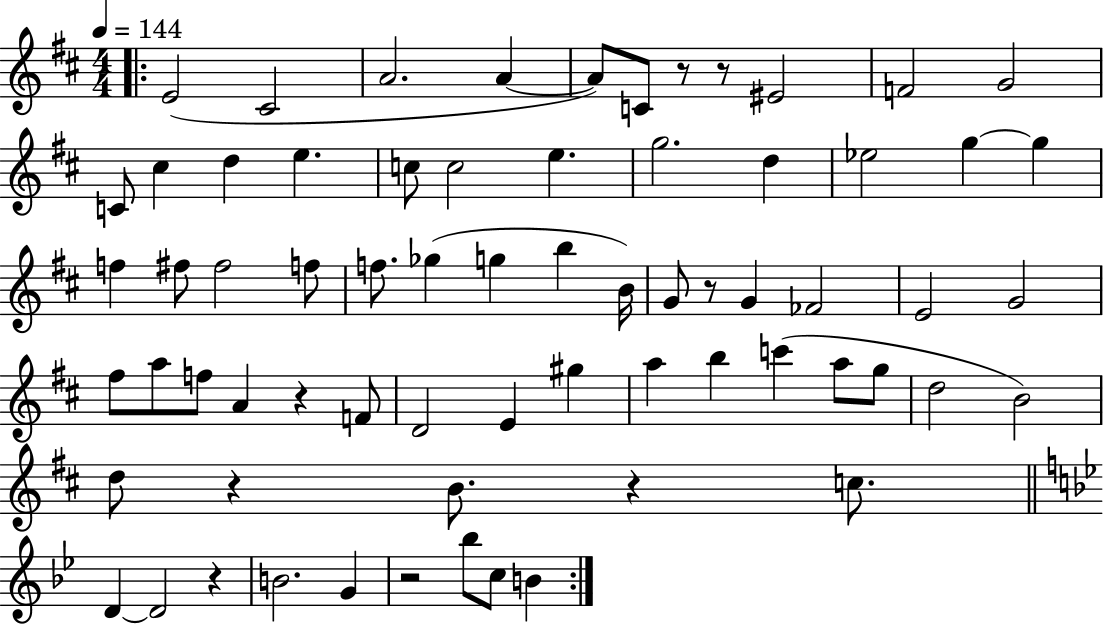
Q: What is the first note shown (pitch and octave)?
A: E4